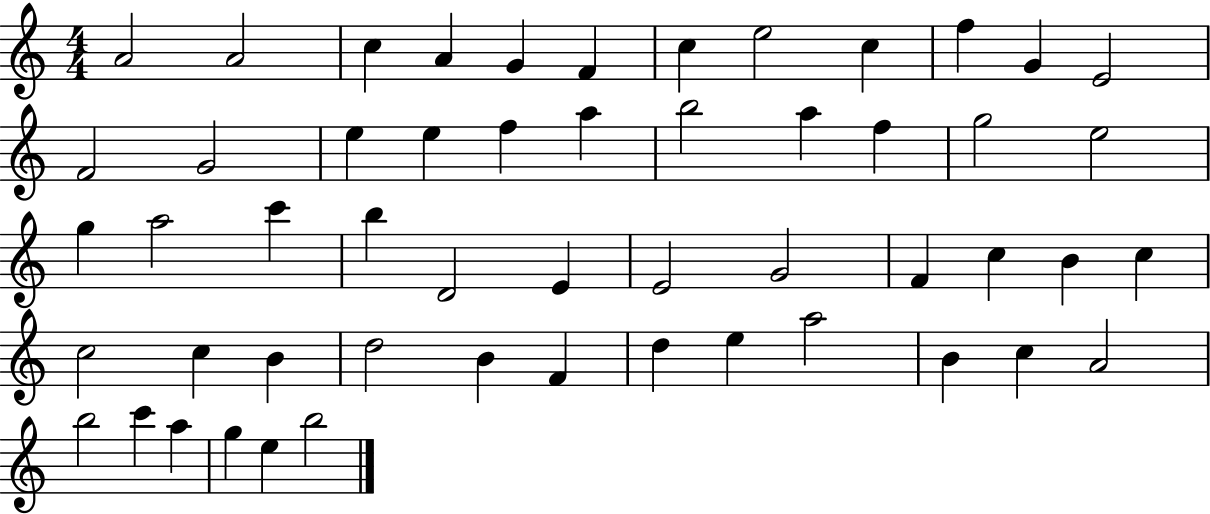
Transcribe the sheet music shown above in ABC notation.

X:1
T:
M:4/4
L:1/8
K:C
A4 A4 | c2 A2 G2 F2 | c2 e4 c2 | f2 G2 E4 |
F4 G4 | e2 e2 f2 a2 | b4 a2 f2 | g4 e4 |
g2 a4 c'2 | b2 D4 E2 | E4 G4 | F2 c2 B2 c2 |
c4 c2 B2 | d4 B2 F2 | d2 e2 a4 | B2 c2 A4 |
b4 c'2 a2 | g2 e2 b4 |]